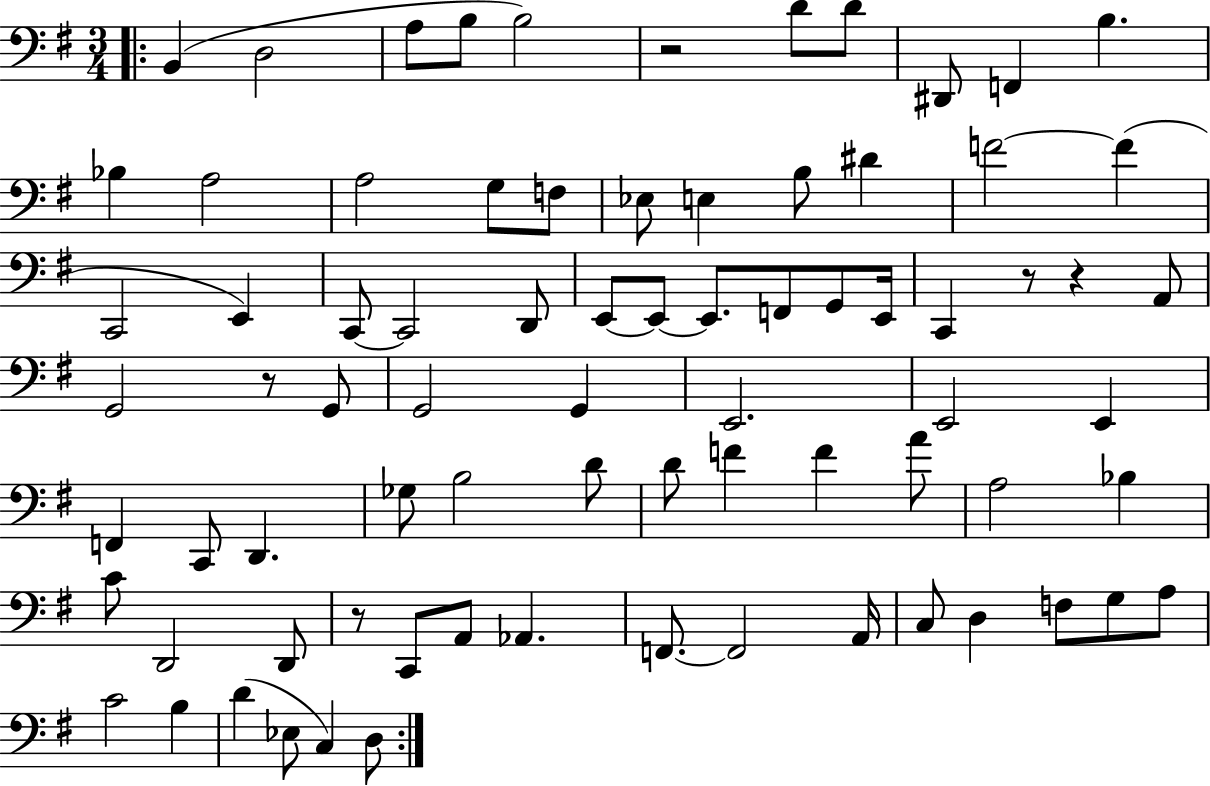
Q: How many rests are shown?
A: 5